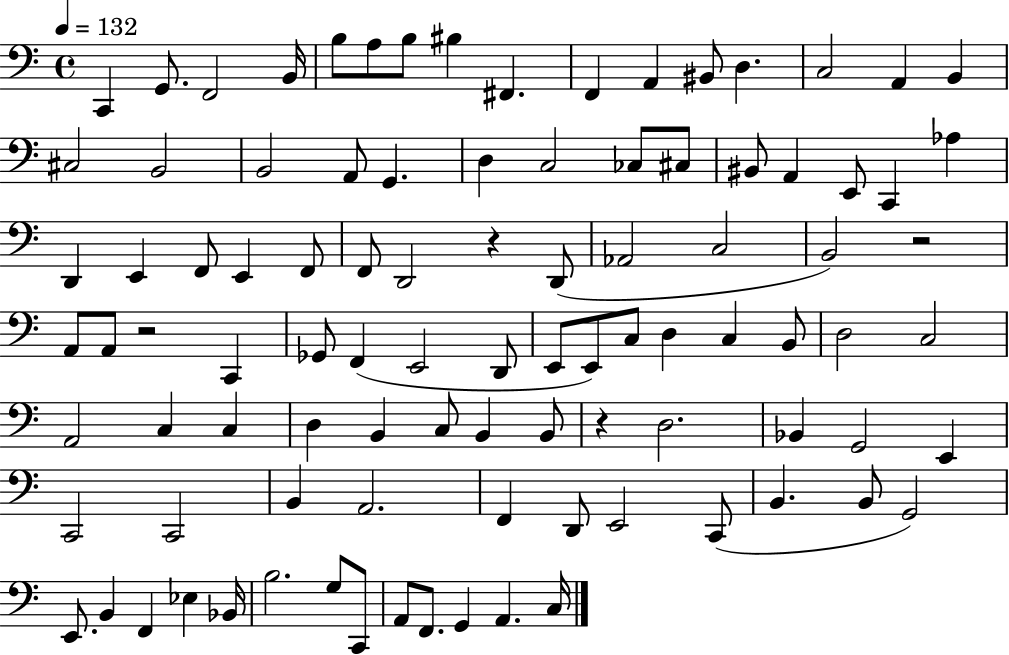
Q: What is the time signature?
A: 4/4